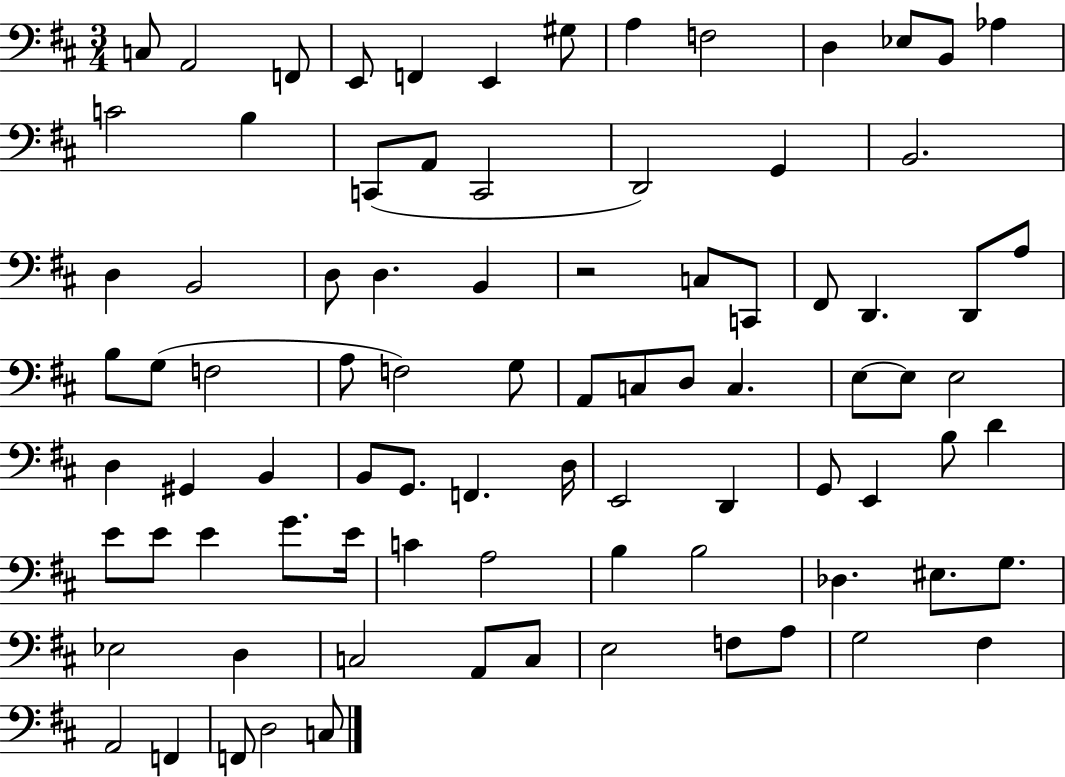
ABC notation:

X:1
T:
M:3/4
L:1/8
K:D clef=bass
=C, A,,4 =F,, | E,, =F,,2 E,,2 ^G, | A,2 =F,4 | D,2 _E, B,, _A,2 |
=C4 B,2 | (=C,, A,, =C,,4 | D,,4) G,,2 | B,,6 |
D,2 B,,4 | D, D,3 B,,2 | z4 =C, =C,, | F,, D,,3 D,, A, |
B, (G, =F,4 | A, =F,4) G, | A,, =C, D, =C,3 | E,- E, E,4 |
D,2 ^G,,2 B,,2 | B,, G,,3/2 =F,,3 D,/2 | E,,4 D,,2 | G,, E,,2 B, D2 |
E E E2 G3/2 E/2 | =C2 A,4 | B,2 B,4 | _D,3 ^E,3/2 G,3/2 |
_E,4 D,2 | =C,4 A,, =C, | E,4 =F, A, | G,4 F,2 |
A,,4 =F,,2 | =F,, D,4 =C, |]